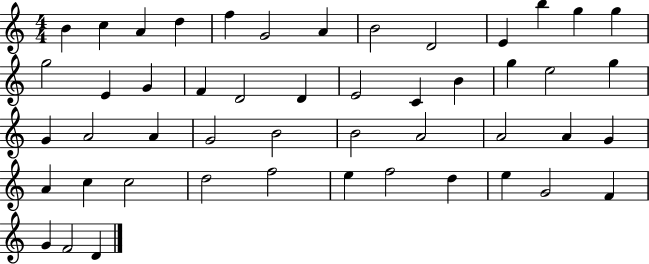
{
  \clef treble
  \numericTimeSignature
  \time 4/4
  \key c \major
  b'4 c''4 a'4 d''4 | f''4 g'2 a'4 | b'2 d'2 | e'4 b''4 g''4 g''4 | \break g''2 e'4 g'4 | f'4 d'2 d'4 | e'2 c'4 b'4 | g''4 e''2 g''4 | \break g'4 a'2 a'4 | g'2 b'2 | b'2 a'2 | a'2 a'4 g'4 | \break a'4 c''4 c''2 | d''2 f''2 | e''4 f''2 d''4 | e''4 g'2 f'4 | \break g'4 f'2 d'4 | \bar "|."
}